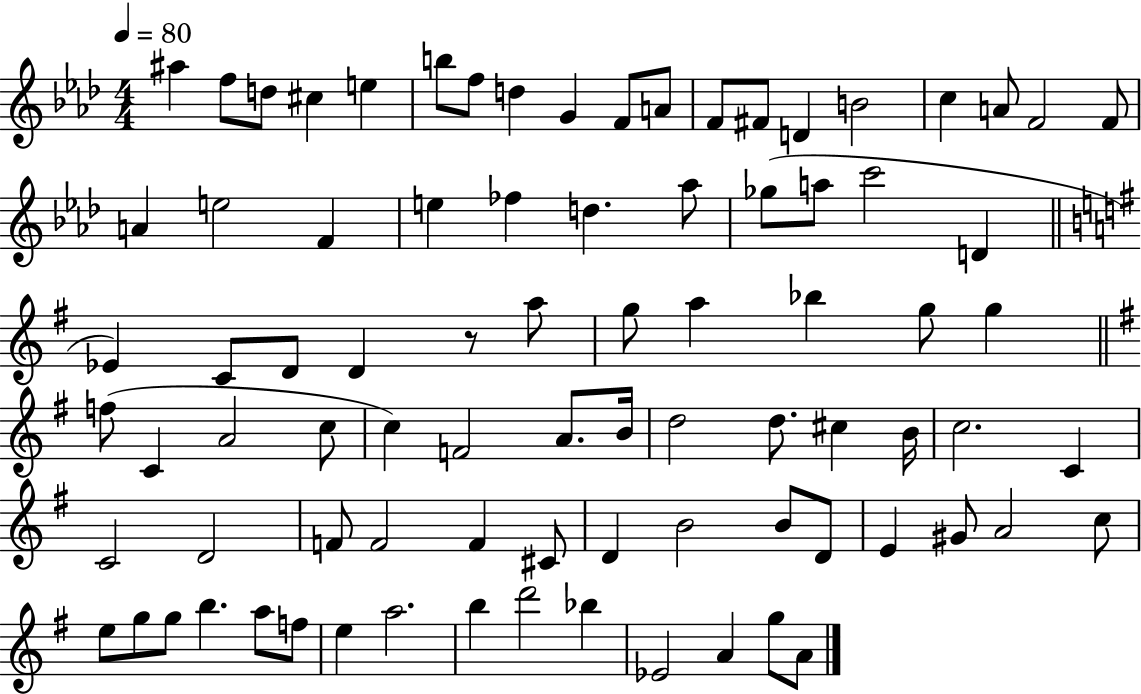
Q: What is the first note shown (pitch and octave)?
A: A#5